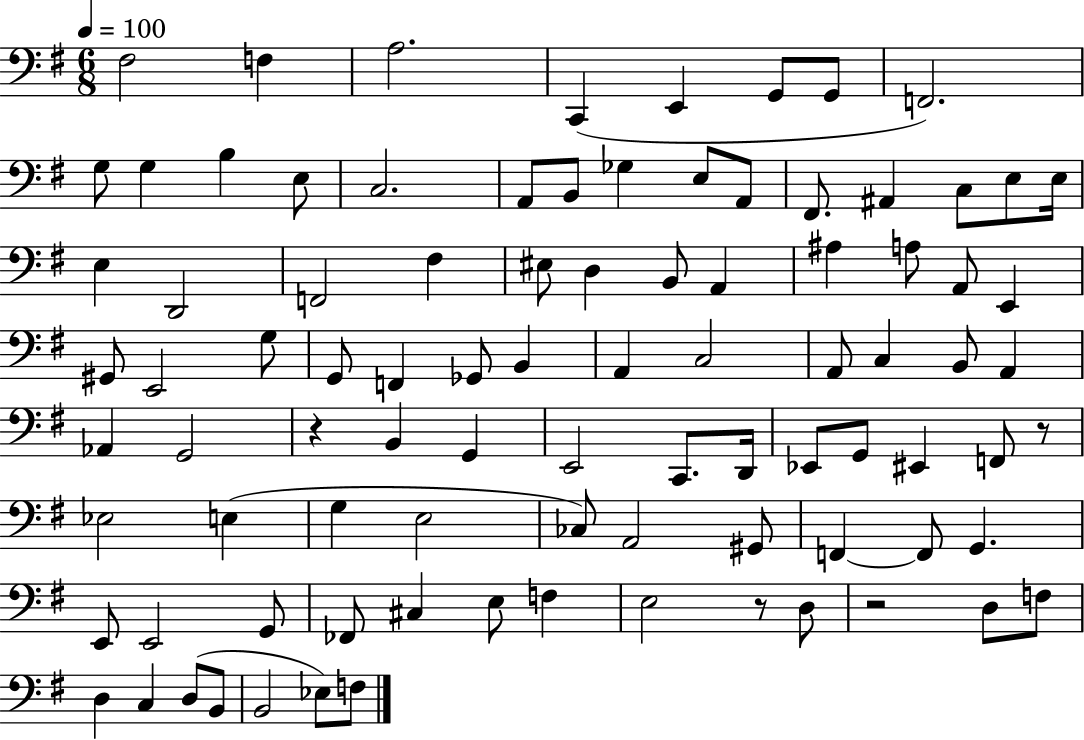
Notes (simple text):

F#3/h F3/q A3/h. C2/q E2/q G2/e G2/e F2/h. G3/e G3/q B3/q E3/e C3/h. A2/e B2/e Gb3/q E3/e A2/e F#2/e. A#2/q C3/e E3/e E3/s E3/q D2/h F2/h F#3/q E#3/e D3/q B2/e A2/q A#3/q A3/e A2/e E2/q G#2/e E2/h G3/e G2/e F2/q Gb2/e B2/q A2/q C3/h A2/e C3/q B2/e A2/q Ab2/q G2/h R/q B2/q G2/q E2/h C2/e. D2/s Eb2/e G2/e E#2/q F2/e R/e Eb3/h E3/q G3/q E3/h Cb3/e A2/h G#2/e F2/q F2/e G2/q. E2/e E2/h G2/e Fb2/e C#3/q E3/e F3/q E3/h R/e D3/e R/h D3/e F3/e D3/q C3/q D3/e B2/e B2/h Eb3/e F3/e